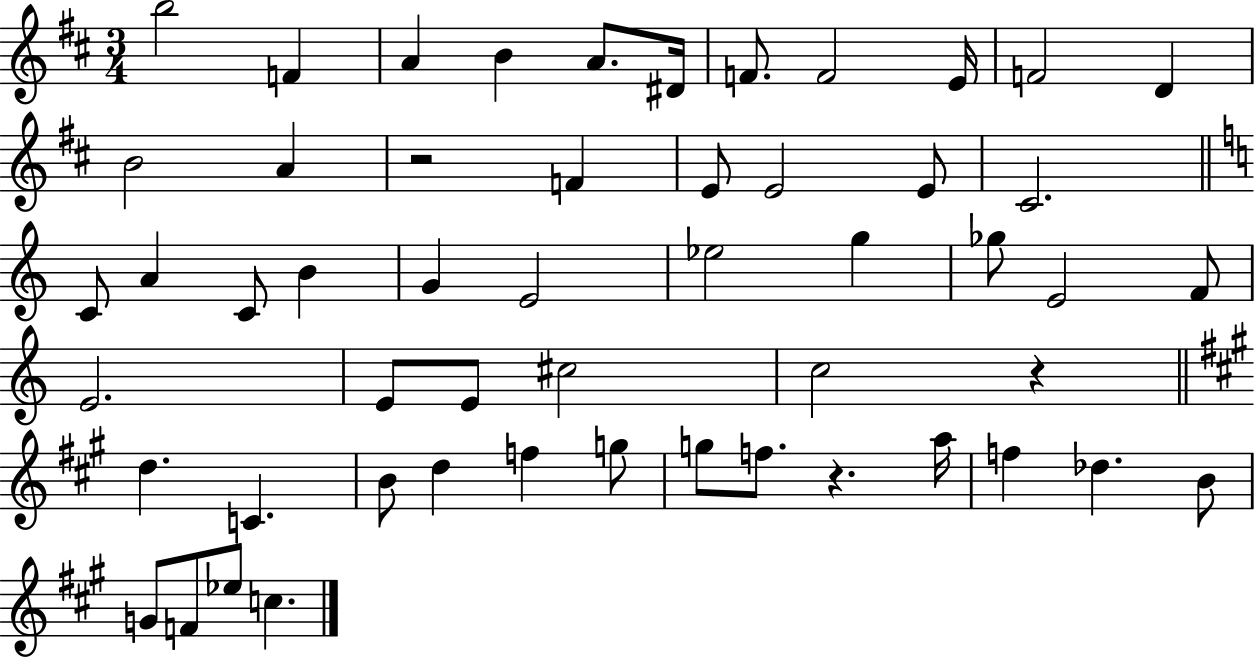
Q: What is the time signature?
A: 3/4